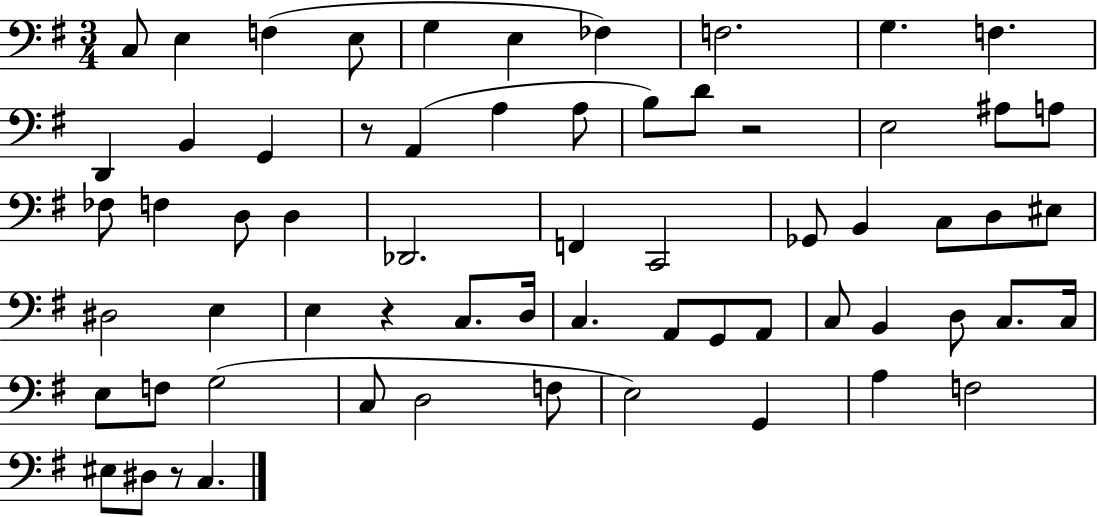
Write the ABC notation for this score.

X:1
T:
M:3/4
L:1/8
K:G clef=bass
C, E,2 (=F,2 E, | G,2 E,2 _F,2) | =F,6 | G,3 =F,3 |
D,,2 B,,2 G,,2 | z (A,,2 A,2 A, | B,) D z4 | E,4 ^A, =A, |
_F, =F,2 D, D,2 | _D,,6 | =F,,2 C,,4 | _G,, B,,2 C, D, ^E, |
^D,4 E,2 | E,2 z2 C,3/2 D,/2 | C,3 A,, G,, A,, | C, B,,2 D, C,3/2 C,/2 |
E, =F, (G,4 | C, D,4 =F, | E,4) G,,2 | A,2 =F,4 |
^E, ^D, z C,3 |]